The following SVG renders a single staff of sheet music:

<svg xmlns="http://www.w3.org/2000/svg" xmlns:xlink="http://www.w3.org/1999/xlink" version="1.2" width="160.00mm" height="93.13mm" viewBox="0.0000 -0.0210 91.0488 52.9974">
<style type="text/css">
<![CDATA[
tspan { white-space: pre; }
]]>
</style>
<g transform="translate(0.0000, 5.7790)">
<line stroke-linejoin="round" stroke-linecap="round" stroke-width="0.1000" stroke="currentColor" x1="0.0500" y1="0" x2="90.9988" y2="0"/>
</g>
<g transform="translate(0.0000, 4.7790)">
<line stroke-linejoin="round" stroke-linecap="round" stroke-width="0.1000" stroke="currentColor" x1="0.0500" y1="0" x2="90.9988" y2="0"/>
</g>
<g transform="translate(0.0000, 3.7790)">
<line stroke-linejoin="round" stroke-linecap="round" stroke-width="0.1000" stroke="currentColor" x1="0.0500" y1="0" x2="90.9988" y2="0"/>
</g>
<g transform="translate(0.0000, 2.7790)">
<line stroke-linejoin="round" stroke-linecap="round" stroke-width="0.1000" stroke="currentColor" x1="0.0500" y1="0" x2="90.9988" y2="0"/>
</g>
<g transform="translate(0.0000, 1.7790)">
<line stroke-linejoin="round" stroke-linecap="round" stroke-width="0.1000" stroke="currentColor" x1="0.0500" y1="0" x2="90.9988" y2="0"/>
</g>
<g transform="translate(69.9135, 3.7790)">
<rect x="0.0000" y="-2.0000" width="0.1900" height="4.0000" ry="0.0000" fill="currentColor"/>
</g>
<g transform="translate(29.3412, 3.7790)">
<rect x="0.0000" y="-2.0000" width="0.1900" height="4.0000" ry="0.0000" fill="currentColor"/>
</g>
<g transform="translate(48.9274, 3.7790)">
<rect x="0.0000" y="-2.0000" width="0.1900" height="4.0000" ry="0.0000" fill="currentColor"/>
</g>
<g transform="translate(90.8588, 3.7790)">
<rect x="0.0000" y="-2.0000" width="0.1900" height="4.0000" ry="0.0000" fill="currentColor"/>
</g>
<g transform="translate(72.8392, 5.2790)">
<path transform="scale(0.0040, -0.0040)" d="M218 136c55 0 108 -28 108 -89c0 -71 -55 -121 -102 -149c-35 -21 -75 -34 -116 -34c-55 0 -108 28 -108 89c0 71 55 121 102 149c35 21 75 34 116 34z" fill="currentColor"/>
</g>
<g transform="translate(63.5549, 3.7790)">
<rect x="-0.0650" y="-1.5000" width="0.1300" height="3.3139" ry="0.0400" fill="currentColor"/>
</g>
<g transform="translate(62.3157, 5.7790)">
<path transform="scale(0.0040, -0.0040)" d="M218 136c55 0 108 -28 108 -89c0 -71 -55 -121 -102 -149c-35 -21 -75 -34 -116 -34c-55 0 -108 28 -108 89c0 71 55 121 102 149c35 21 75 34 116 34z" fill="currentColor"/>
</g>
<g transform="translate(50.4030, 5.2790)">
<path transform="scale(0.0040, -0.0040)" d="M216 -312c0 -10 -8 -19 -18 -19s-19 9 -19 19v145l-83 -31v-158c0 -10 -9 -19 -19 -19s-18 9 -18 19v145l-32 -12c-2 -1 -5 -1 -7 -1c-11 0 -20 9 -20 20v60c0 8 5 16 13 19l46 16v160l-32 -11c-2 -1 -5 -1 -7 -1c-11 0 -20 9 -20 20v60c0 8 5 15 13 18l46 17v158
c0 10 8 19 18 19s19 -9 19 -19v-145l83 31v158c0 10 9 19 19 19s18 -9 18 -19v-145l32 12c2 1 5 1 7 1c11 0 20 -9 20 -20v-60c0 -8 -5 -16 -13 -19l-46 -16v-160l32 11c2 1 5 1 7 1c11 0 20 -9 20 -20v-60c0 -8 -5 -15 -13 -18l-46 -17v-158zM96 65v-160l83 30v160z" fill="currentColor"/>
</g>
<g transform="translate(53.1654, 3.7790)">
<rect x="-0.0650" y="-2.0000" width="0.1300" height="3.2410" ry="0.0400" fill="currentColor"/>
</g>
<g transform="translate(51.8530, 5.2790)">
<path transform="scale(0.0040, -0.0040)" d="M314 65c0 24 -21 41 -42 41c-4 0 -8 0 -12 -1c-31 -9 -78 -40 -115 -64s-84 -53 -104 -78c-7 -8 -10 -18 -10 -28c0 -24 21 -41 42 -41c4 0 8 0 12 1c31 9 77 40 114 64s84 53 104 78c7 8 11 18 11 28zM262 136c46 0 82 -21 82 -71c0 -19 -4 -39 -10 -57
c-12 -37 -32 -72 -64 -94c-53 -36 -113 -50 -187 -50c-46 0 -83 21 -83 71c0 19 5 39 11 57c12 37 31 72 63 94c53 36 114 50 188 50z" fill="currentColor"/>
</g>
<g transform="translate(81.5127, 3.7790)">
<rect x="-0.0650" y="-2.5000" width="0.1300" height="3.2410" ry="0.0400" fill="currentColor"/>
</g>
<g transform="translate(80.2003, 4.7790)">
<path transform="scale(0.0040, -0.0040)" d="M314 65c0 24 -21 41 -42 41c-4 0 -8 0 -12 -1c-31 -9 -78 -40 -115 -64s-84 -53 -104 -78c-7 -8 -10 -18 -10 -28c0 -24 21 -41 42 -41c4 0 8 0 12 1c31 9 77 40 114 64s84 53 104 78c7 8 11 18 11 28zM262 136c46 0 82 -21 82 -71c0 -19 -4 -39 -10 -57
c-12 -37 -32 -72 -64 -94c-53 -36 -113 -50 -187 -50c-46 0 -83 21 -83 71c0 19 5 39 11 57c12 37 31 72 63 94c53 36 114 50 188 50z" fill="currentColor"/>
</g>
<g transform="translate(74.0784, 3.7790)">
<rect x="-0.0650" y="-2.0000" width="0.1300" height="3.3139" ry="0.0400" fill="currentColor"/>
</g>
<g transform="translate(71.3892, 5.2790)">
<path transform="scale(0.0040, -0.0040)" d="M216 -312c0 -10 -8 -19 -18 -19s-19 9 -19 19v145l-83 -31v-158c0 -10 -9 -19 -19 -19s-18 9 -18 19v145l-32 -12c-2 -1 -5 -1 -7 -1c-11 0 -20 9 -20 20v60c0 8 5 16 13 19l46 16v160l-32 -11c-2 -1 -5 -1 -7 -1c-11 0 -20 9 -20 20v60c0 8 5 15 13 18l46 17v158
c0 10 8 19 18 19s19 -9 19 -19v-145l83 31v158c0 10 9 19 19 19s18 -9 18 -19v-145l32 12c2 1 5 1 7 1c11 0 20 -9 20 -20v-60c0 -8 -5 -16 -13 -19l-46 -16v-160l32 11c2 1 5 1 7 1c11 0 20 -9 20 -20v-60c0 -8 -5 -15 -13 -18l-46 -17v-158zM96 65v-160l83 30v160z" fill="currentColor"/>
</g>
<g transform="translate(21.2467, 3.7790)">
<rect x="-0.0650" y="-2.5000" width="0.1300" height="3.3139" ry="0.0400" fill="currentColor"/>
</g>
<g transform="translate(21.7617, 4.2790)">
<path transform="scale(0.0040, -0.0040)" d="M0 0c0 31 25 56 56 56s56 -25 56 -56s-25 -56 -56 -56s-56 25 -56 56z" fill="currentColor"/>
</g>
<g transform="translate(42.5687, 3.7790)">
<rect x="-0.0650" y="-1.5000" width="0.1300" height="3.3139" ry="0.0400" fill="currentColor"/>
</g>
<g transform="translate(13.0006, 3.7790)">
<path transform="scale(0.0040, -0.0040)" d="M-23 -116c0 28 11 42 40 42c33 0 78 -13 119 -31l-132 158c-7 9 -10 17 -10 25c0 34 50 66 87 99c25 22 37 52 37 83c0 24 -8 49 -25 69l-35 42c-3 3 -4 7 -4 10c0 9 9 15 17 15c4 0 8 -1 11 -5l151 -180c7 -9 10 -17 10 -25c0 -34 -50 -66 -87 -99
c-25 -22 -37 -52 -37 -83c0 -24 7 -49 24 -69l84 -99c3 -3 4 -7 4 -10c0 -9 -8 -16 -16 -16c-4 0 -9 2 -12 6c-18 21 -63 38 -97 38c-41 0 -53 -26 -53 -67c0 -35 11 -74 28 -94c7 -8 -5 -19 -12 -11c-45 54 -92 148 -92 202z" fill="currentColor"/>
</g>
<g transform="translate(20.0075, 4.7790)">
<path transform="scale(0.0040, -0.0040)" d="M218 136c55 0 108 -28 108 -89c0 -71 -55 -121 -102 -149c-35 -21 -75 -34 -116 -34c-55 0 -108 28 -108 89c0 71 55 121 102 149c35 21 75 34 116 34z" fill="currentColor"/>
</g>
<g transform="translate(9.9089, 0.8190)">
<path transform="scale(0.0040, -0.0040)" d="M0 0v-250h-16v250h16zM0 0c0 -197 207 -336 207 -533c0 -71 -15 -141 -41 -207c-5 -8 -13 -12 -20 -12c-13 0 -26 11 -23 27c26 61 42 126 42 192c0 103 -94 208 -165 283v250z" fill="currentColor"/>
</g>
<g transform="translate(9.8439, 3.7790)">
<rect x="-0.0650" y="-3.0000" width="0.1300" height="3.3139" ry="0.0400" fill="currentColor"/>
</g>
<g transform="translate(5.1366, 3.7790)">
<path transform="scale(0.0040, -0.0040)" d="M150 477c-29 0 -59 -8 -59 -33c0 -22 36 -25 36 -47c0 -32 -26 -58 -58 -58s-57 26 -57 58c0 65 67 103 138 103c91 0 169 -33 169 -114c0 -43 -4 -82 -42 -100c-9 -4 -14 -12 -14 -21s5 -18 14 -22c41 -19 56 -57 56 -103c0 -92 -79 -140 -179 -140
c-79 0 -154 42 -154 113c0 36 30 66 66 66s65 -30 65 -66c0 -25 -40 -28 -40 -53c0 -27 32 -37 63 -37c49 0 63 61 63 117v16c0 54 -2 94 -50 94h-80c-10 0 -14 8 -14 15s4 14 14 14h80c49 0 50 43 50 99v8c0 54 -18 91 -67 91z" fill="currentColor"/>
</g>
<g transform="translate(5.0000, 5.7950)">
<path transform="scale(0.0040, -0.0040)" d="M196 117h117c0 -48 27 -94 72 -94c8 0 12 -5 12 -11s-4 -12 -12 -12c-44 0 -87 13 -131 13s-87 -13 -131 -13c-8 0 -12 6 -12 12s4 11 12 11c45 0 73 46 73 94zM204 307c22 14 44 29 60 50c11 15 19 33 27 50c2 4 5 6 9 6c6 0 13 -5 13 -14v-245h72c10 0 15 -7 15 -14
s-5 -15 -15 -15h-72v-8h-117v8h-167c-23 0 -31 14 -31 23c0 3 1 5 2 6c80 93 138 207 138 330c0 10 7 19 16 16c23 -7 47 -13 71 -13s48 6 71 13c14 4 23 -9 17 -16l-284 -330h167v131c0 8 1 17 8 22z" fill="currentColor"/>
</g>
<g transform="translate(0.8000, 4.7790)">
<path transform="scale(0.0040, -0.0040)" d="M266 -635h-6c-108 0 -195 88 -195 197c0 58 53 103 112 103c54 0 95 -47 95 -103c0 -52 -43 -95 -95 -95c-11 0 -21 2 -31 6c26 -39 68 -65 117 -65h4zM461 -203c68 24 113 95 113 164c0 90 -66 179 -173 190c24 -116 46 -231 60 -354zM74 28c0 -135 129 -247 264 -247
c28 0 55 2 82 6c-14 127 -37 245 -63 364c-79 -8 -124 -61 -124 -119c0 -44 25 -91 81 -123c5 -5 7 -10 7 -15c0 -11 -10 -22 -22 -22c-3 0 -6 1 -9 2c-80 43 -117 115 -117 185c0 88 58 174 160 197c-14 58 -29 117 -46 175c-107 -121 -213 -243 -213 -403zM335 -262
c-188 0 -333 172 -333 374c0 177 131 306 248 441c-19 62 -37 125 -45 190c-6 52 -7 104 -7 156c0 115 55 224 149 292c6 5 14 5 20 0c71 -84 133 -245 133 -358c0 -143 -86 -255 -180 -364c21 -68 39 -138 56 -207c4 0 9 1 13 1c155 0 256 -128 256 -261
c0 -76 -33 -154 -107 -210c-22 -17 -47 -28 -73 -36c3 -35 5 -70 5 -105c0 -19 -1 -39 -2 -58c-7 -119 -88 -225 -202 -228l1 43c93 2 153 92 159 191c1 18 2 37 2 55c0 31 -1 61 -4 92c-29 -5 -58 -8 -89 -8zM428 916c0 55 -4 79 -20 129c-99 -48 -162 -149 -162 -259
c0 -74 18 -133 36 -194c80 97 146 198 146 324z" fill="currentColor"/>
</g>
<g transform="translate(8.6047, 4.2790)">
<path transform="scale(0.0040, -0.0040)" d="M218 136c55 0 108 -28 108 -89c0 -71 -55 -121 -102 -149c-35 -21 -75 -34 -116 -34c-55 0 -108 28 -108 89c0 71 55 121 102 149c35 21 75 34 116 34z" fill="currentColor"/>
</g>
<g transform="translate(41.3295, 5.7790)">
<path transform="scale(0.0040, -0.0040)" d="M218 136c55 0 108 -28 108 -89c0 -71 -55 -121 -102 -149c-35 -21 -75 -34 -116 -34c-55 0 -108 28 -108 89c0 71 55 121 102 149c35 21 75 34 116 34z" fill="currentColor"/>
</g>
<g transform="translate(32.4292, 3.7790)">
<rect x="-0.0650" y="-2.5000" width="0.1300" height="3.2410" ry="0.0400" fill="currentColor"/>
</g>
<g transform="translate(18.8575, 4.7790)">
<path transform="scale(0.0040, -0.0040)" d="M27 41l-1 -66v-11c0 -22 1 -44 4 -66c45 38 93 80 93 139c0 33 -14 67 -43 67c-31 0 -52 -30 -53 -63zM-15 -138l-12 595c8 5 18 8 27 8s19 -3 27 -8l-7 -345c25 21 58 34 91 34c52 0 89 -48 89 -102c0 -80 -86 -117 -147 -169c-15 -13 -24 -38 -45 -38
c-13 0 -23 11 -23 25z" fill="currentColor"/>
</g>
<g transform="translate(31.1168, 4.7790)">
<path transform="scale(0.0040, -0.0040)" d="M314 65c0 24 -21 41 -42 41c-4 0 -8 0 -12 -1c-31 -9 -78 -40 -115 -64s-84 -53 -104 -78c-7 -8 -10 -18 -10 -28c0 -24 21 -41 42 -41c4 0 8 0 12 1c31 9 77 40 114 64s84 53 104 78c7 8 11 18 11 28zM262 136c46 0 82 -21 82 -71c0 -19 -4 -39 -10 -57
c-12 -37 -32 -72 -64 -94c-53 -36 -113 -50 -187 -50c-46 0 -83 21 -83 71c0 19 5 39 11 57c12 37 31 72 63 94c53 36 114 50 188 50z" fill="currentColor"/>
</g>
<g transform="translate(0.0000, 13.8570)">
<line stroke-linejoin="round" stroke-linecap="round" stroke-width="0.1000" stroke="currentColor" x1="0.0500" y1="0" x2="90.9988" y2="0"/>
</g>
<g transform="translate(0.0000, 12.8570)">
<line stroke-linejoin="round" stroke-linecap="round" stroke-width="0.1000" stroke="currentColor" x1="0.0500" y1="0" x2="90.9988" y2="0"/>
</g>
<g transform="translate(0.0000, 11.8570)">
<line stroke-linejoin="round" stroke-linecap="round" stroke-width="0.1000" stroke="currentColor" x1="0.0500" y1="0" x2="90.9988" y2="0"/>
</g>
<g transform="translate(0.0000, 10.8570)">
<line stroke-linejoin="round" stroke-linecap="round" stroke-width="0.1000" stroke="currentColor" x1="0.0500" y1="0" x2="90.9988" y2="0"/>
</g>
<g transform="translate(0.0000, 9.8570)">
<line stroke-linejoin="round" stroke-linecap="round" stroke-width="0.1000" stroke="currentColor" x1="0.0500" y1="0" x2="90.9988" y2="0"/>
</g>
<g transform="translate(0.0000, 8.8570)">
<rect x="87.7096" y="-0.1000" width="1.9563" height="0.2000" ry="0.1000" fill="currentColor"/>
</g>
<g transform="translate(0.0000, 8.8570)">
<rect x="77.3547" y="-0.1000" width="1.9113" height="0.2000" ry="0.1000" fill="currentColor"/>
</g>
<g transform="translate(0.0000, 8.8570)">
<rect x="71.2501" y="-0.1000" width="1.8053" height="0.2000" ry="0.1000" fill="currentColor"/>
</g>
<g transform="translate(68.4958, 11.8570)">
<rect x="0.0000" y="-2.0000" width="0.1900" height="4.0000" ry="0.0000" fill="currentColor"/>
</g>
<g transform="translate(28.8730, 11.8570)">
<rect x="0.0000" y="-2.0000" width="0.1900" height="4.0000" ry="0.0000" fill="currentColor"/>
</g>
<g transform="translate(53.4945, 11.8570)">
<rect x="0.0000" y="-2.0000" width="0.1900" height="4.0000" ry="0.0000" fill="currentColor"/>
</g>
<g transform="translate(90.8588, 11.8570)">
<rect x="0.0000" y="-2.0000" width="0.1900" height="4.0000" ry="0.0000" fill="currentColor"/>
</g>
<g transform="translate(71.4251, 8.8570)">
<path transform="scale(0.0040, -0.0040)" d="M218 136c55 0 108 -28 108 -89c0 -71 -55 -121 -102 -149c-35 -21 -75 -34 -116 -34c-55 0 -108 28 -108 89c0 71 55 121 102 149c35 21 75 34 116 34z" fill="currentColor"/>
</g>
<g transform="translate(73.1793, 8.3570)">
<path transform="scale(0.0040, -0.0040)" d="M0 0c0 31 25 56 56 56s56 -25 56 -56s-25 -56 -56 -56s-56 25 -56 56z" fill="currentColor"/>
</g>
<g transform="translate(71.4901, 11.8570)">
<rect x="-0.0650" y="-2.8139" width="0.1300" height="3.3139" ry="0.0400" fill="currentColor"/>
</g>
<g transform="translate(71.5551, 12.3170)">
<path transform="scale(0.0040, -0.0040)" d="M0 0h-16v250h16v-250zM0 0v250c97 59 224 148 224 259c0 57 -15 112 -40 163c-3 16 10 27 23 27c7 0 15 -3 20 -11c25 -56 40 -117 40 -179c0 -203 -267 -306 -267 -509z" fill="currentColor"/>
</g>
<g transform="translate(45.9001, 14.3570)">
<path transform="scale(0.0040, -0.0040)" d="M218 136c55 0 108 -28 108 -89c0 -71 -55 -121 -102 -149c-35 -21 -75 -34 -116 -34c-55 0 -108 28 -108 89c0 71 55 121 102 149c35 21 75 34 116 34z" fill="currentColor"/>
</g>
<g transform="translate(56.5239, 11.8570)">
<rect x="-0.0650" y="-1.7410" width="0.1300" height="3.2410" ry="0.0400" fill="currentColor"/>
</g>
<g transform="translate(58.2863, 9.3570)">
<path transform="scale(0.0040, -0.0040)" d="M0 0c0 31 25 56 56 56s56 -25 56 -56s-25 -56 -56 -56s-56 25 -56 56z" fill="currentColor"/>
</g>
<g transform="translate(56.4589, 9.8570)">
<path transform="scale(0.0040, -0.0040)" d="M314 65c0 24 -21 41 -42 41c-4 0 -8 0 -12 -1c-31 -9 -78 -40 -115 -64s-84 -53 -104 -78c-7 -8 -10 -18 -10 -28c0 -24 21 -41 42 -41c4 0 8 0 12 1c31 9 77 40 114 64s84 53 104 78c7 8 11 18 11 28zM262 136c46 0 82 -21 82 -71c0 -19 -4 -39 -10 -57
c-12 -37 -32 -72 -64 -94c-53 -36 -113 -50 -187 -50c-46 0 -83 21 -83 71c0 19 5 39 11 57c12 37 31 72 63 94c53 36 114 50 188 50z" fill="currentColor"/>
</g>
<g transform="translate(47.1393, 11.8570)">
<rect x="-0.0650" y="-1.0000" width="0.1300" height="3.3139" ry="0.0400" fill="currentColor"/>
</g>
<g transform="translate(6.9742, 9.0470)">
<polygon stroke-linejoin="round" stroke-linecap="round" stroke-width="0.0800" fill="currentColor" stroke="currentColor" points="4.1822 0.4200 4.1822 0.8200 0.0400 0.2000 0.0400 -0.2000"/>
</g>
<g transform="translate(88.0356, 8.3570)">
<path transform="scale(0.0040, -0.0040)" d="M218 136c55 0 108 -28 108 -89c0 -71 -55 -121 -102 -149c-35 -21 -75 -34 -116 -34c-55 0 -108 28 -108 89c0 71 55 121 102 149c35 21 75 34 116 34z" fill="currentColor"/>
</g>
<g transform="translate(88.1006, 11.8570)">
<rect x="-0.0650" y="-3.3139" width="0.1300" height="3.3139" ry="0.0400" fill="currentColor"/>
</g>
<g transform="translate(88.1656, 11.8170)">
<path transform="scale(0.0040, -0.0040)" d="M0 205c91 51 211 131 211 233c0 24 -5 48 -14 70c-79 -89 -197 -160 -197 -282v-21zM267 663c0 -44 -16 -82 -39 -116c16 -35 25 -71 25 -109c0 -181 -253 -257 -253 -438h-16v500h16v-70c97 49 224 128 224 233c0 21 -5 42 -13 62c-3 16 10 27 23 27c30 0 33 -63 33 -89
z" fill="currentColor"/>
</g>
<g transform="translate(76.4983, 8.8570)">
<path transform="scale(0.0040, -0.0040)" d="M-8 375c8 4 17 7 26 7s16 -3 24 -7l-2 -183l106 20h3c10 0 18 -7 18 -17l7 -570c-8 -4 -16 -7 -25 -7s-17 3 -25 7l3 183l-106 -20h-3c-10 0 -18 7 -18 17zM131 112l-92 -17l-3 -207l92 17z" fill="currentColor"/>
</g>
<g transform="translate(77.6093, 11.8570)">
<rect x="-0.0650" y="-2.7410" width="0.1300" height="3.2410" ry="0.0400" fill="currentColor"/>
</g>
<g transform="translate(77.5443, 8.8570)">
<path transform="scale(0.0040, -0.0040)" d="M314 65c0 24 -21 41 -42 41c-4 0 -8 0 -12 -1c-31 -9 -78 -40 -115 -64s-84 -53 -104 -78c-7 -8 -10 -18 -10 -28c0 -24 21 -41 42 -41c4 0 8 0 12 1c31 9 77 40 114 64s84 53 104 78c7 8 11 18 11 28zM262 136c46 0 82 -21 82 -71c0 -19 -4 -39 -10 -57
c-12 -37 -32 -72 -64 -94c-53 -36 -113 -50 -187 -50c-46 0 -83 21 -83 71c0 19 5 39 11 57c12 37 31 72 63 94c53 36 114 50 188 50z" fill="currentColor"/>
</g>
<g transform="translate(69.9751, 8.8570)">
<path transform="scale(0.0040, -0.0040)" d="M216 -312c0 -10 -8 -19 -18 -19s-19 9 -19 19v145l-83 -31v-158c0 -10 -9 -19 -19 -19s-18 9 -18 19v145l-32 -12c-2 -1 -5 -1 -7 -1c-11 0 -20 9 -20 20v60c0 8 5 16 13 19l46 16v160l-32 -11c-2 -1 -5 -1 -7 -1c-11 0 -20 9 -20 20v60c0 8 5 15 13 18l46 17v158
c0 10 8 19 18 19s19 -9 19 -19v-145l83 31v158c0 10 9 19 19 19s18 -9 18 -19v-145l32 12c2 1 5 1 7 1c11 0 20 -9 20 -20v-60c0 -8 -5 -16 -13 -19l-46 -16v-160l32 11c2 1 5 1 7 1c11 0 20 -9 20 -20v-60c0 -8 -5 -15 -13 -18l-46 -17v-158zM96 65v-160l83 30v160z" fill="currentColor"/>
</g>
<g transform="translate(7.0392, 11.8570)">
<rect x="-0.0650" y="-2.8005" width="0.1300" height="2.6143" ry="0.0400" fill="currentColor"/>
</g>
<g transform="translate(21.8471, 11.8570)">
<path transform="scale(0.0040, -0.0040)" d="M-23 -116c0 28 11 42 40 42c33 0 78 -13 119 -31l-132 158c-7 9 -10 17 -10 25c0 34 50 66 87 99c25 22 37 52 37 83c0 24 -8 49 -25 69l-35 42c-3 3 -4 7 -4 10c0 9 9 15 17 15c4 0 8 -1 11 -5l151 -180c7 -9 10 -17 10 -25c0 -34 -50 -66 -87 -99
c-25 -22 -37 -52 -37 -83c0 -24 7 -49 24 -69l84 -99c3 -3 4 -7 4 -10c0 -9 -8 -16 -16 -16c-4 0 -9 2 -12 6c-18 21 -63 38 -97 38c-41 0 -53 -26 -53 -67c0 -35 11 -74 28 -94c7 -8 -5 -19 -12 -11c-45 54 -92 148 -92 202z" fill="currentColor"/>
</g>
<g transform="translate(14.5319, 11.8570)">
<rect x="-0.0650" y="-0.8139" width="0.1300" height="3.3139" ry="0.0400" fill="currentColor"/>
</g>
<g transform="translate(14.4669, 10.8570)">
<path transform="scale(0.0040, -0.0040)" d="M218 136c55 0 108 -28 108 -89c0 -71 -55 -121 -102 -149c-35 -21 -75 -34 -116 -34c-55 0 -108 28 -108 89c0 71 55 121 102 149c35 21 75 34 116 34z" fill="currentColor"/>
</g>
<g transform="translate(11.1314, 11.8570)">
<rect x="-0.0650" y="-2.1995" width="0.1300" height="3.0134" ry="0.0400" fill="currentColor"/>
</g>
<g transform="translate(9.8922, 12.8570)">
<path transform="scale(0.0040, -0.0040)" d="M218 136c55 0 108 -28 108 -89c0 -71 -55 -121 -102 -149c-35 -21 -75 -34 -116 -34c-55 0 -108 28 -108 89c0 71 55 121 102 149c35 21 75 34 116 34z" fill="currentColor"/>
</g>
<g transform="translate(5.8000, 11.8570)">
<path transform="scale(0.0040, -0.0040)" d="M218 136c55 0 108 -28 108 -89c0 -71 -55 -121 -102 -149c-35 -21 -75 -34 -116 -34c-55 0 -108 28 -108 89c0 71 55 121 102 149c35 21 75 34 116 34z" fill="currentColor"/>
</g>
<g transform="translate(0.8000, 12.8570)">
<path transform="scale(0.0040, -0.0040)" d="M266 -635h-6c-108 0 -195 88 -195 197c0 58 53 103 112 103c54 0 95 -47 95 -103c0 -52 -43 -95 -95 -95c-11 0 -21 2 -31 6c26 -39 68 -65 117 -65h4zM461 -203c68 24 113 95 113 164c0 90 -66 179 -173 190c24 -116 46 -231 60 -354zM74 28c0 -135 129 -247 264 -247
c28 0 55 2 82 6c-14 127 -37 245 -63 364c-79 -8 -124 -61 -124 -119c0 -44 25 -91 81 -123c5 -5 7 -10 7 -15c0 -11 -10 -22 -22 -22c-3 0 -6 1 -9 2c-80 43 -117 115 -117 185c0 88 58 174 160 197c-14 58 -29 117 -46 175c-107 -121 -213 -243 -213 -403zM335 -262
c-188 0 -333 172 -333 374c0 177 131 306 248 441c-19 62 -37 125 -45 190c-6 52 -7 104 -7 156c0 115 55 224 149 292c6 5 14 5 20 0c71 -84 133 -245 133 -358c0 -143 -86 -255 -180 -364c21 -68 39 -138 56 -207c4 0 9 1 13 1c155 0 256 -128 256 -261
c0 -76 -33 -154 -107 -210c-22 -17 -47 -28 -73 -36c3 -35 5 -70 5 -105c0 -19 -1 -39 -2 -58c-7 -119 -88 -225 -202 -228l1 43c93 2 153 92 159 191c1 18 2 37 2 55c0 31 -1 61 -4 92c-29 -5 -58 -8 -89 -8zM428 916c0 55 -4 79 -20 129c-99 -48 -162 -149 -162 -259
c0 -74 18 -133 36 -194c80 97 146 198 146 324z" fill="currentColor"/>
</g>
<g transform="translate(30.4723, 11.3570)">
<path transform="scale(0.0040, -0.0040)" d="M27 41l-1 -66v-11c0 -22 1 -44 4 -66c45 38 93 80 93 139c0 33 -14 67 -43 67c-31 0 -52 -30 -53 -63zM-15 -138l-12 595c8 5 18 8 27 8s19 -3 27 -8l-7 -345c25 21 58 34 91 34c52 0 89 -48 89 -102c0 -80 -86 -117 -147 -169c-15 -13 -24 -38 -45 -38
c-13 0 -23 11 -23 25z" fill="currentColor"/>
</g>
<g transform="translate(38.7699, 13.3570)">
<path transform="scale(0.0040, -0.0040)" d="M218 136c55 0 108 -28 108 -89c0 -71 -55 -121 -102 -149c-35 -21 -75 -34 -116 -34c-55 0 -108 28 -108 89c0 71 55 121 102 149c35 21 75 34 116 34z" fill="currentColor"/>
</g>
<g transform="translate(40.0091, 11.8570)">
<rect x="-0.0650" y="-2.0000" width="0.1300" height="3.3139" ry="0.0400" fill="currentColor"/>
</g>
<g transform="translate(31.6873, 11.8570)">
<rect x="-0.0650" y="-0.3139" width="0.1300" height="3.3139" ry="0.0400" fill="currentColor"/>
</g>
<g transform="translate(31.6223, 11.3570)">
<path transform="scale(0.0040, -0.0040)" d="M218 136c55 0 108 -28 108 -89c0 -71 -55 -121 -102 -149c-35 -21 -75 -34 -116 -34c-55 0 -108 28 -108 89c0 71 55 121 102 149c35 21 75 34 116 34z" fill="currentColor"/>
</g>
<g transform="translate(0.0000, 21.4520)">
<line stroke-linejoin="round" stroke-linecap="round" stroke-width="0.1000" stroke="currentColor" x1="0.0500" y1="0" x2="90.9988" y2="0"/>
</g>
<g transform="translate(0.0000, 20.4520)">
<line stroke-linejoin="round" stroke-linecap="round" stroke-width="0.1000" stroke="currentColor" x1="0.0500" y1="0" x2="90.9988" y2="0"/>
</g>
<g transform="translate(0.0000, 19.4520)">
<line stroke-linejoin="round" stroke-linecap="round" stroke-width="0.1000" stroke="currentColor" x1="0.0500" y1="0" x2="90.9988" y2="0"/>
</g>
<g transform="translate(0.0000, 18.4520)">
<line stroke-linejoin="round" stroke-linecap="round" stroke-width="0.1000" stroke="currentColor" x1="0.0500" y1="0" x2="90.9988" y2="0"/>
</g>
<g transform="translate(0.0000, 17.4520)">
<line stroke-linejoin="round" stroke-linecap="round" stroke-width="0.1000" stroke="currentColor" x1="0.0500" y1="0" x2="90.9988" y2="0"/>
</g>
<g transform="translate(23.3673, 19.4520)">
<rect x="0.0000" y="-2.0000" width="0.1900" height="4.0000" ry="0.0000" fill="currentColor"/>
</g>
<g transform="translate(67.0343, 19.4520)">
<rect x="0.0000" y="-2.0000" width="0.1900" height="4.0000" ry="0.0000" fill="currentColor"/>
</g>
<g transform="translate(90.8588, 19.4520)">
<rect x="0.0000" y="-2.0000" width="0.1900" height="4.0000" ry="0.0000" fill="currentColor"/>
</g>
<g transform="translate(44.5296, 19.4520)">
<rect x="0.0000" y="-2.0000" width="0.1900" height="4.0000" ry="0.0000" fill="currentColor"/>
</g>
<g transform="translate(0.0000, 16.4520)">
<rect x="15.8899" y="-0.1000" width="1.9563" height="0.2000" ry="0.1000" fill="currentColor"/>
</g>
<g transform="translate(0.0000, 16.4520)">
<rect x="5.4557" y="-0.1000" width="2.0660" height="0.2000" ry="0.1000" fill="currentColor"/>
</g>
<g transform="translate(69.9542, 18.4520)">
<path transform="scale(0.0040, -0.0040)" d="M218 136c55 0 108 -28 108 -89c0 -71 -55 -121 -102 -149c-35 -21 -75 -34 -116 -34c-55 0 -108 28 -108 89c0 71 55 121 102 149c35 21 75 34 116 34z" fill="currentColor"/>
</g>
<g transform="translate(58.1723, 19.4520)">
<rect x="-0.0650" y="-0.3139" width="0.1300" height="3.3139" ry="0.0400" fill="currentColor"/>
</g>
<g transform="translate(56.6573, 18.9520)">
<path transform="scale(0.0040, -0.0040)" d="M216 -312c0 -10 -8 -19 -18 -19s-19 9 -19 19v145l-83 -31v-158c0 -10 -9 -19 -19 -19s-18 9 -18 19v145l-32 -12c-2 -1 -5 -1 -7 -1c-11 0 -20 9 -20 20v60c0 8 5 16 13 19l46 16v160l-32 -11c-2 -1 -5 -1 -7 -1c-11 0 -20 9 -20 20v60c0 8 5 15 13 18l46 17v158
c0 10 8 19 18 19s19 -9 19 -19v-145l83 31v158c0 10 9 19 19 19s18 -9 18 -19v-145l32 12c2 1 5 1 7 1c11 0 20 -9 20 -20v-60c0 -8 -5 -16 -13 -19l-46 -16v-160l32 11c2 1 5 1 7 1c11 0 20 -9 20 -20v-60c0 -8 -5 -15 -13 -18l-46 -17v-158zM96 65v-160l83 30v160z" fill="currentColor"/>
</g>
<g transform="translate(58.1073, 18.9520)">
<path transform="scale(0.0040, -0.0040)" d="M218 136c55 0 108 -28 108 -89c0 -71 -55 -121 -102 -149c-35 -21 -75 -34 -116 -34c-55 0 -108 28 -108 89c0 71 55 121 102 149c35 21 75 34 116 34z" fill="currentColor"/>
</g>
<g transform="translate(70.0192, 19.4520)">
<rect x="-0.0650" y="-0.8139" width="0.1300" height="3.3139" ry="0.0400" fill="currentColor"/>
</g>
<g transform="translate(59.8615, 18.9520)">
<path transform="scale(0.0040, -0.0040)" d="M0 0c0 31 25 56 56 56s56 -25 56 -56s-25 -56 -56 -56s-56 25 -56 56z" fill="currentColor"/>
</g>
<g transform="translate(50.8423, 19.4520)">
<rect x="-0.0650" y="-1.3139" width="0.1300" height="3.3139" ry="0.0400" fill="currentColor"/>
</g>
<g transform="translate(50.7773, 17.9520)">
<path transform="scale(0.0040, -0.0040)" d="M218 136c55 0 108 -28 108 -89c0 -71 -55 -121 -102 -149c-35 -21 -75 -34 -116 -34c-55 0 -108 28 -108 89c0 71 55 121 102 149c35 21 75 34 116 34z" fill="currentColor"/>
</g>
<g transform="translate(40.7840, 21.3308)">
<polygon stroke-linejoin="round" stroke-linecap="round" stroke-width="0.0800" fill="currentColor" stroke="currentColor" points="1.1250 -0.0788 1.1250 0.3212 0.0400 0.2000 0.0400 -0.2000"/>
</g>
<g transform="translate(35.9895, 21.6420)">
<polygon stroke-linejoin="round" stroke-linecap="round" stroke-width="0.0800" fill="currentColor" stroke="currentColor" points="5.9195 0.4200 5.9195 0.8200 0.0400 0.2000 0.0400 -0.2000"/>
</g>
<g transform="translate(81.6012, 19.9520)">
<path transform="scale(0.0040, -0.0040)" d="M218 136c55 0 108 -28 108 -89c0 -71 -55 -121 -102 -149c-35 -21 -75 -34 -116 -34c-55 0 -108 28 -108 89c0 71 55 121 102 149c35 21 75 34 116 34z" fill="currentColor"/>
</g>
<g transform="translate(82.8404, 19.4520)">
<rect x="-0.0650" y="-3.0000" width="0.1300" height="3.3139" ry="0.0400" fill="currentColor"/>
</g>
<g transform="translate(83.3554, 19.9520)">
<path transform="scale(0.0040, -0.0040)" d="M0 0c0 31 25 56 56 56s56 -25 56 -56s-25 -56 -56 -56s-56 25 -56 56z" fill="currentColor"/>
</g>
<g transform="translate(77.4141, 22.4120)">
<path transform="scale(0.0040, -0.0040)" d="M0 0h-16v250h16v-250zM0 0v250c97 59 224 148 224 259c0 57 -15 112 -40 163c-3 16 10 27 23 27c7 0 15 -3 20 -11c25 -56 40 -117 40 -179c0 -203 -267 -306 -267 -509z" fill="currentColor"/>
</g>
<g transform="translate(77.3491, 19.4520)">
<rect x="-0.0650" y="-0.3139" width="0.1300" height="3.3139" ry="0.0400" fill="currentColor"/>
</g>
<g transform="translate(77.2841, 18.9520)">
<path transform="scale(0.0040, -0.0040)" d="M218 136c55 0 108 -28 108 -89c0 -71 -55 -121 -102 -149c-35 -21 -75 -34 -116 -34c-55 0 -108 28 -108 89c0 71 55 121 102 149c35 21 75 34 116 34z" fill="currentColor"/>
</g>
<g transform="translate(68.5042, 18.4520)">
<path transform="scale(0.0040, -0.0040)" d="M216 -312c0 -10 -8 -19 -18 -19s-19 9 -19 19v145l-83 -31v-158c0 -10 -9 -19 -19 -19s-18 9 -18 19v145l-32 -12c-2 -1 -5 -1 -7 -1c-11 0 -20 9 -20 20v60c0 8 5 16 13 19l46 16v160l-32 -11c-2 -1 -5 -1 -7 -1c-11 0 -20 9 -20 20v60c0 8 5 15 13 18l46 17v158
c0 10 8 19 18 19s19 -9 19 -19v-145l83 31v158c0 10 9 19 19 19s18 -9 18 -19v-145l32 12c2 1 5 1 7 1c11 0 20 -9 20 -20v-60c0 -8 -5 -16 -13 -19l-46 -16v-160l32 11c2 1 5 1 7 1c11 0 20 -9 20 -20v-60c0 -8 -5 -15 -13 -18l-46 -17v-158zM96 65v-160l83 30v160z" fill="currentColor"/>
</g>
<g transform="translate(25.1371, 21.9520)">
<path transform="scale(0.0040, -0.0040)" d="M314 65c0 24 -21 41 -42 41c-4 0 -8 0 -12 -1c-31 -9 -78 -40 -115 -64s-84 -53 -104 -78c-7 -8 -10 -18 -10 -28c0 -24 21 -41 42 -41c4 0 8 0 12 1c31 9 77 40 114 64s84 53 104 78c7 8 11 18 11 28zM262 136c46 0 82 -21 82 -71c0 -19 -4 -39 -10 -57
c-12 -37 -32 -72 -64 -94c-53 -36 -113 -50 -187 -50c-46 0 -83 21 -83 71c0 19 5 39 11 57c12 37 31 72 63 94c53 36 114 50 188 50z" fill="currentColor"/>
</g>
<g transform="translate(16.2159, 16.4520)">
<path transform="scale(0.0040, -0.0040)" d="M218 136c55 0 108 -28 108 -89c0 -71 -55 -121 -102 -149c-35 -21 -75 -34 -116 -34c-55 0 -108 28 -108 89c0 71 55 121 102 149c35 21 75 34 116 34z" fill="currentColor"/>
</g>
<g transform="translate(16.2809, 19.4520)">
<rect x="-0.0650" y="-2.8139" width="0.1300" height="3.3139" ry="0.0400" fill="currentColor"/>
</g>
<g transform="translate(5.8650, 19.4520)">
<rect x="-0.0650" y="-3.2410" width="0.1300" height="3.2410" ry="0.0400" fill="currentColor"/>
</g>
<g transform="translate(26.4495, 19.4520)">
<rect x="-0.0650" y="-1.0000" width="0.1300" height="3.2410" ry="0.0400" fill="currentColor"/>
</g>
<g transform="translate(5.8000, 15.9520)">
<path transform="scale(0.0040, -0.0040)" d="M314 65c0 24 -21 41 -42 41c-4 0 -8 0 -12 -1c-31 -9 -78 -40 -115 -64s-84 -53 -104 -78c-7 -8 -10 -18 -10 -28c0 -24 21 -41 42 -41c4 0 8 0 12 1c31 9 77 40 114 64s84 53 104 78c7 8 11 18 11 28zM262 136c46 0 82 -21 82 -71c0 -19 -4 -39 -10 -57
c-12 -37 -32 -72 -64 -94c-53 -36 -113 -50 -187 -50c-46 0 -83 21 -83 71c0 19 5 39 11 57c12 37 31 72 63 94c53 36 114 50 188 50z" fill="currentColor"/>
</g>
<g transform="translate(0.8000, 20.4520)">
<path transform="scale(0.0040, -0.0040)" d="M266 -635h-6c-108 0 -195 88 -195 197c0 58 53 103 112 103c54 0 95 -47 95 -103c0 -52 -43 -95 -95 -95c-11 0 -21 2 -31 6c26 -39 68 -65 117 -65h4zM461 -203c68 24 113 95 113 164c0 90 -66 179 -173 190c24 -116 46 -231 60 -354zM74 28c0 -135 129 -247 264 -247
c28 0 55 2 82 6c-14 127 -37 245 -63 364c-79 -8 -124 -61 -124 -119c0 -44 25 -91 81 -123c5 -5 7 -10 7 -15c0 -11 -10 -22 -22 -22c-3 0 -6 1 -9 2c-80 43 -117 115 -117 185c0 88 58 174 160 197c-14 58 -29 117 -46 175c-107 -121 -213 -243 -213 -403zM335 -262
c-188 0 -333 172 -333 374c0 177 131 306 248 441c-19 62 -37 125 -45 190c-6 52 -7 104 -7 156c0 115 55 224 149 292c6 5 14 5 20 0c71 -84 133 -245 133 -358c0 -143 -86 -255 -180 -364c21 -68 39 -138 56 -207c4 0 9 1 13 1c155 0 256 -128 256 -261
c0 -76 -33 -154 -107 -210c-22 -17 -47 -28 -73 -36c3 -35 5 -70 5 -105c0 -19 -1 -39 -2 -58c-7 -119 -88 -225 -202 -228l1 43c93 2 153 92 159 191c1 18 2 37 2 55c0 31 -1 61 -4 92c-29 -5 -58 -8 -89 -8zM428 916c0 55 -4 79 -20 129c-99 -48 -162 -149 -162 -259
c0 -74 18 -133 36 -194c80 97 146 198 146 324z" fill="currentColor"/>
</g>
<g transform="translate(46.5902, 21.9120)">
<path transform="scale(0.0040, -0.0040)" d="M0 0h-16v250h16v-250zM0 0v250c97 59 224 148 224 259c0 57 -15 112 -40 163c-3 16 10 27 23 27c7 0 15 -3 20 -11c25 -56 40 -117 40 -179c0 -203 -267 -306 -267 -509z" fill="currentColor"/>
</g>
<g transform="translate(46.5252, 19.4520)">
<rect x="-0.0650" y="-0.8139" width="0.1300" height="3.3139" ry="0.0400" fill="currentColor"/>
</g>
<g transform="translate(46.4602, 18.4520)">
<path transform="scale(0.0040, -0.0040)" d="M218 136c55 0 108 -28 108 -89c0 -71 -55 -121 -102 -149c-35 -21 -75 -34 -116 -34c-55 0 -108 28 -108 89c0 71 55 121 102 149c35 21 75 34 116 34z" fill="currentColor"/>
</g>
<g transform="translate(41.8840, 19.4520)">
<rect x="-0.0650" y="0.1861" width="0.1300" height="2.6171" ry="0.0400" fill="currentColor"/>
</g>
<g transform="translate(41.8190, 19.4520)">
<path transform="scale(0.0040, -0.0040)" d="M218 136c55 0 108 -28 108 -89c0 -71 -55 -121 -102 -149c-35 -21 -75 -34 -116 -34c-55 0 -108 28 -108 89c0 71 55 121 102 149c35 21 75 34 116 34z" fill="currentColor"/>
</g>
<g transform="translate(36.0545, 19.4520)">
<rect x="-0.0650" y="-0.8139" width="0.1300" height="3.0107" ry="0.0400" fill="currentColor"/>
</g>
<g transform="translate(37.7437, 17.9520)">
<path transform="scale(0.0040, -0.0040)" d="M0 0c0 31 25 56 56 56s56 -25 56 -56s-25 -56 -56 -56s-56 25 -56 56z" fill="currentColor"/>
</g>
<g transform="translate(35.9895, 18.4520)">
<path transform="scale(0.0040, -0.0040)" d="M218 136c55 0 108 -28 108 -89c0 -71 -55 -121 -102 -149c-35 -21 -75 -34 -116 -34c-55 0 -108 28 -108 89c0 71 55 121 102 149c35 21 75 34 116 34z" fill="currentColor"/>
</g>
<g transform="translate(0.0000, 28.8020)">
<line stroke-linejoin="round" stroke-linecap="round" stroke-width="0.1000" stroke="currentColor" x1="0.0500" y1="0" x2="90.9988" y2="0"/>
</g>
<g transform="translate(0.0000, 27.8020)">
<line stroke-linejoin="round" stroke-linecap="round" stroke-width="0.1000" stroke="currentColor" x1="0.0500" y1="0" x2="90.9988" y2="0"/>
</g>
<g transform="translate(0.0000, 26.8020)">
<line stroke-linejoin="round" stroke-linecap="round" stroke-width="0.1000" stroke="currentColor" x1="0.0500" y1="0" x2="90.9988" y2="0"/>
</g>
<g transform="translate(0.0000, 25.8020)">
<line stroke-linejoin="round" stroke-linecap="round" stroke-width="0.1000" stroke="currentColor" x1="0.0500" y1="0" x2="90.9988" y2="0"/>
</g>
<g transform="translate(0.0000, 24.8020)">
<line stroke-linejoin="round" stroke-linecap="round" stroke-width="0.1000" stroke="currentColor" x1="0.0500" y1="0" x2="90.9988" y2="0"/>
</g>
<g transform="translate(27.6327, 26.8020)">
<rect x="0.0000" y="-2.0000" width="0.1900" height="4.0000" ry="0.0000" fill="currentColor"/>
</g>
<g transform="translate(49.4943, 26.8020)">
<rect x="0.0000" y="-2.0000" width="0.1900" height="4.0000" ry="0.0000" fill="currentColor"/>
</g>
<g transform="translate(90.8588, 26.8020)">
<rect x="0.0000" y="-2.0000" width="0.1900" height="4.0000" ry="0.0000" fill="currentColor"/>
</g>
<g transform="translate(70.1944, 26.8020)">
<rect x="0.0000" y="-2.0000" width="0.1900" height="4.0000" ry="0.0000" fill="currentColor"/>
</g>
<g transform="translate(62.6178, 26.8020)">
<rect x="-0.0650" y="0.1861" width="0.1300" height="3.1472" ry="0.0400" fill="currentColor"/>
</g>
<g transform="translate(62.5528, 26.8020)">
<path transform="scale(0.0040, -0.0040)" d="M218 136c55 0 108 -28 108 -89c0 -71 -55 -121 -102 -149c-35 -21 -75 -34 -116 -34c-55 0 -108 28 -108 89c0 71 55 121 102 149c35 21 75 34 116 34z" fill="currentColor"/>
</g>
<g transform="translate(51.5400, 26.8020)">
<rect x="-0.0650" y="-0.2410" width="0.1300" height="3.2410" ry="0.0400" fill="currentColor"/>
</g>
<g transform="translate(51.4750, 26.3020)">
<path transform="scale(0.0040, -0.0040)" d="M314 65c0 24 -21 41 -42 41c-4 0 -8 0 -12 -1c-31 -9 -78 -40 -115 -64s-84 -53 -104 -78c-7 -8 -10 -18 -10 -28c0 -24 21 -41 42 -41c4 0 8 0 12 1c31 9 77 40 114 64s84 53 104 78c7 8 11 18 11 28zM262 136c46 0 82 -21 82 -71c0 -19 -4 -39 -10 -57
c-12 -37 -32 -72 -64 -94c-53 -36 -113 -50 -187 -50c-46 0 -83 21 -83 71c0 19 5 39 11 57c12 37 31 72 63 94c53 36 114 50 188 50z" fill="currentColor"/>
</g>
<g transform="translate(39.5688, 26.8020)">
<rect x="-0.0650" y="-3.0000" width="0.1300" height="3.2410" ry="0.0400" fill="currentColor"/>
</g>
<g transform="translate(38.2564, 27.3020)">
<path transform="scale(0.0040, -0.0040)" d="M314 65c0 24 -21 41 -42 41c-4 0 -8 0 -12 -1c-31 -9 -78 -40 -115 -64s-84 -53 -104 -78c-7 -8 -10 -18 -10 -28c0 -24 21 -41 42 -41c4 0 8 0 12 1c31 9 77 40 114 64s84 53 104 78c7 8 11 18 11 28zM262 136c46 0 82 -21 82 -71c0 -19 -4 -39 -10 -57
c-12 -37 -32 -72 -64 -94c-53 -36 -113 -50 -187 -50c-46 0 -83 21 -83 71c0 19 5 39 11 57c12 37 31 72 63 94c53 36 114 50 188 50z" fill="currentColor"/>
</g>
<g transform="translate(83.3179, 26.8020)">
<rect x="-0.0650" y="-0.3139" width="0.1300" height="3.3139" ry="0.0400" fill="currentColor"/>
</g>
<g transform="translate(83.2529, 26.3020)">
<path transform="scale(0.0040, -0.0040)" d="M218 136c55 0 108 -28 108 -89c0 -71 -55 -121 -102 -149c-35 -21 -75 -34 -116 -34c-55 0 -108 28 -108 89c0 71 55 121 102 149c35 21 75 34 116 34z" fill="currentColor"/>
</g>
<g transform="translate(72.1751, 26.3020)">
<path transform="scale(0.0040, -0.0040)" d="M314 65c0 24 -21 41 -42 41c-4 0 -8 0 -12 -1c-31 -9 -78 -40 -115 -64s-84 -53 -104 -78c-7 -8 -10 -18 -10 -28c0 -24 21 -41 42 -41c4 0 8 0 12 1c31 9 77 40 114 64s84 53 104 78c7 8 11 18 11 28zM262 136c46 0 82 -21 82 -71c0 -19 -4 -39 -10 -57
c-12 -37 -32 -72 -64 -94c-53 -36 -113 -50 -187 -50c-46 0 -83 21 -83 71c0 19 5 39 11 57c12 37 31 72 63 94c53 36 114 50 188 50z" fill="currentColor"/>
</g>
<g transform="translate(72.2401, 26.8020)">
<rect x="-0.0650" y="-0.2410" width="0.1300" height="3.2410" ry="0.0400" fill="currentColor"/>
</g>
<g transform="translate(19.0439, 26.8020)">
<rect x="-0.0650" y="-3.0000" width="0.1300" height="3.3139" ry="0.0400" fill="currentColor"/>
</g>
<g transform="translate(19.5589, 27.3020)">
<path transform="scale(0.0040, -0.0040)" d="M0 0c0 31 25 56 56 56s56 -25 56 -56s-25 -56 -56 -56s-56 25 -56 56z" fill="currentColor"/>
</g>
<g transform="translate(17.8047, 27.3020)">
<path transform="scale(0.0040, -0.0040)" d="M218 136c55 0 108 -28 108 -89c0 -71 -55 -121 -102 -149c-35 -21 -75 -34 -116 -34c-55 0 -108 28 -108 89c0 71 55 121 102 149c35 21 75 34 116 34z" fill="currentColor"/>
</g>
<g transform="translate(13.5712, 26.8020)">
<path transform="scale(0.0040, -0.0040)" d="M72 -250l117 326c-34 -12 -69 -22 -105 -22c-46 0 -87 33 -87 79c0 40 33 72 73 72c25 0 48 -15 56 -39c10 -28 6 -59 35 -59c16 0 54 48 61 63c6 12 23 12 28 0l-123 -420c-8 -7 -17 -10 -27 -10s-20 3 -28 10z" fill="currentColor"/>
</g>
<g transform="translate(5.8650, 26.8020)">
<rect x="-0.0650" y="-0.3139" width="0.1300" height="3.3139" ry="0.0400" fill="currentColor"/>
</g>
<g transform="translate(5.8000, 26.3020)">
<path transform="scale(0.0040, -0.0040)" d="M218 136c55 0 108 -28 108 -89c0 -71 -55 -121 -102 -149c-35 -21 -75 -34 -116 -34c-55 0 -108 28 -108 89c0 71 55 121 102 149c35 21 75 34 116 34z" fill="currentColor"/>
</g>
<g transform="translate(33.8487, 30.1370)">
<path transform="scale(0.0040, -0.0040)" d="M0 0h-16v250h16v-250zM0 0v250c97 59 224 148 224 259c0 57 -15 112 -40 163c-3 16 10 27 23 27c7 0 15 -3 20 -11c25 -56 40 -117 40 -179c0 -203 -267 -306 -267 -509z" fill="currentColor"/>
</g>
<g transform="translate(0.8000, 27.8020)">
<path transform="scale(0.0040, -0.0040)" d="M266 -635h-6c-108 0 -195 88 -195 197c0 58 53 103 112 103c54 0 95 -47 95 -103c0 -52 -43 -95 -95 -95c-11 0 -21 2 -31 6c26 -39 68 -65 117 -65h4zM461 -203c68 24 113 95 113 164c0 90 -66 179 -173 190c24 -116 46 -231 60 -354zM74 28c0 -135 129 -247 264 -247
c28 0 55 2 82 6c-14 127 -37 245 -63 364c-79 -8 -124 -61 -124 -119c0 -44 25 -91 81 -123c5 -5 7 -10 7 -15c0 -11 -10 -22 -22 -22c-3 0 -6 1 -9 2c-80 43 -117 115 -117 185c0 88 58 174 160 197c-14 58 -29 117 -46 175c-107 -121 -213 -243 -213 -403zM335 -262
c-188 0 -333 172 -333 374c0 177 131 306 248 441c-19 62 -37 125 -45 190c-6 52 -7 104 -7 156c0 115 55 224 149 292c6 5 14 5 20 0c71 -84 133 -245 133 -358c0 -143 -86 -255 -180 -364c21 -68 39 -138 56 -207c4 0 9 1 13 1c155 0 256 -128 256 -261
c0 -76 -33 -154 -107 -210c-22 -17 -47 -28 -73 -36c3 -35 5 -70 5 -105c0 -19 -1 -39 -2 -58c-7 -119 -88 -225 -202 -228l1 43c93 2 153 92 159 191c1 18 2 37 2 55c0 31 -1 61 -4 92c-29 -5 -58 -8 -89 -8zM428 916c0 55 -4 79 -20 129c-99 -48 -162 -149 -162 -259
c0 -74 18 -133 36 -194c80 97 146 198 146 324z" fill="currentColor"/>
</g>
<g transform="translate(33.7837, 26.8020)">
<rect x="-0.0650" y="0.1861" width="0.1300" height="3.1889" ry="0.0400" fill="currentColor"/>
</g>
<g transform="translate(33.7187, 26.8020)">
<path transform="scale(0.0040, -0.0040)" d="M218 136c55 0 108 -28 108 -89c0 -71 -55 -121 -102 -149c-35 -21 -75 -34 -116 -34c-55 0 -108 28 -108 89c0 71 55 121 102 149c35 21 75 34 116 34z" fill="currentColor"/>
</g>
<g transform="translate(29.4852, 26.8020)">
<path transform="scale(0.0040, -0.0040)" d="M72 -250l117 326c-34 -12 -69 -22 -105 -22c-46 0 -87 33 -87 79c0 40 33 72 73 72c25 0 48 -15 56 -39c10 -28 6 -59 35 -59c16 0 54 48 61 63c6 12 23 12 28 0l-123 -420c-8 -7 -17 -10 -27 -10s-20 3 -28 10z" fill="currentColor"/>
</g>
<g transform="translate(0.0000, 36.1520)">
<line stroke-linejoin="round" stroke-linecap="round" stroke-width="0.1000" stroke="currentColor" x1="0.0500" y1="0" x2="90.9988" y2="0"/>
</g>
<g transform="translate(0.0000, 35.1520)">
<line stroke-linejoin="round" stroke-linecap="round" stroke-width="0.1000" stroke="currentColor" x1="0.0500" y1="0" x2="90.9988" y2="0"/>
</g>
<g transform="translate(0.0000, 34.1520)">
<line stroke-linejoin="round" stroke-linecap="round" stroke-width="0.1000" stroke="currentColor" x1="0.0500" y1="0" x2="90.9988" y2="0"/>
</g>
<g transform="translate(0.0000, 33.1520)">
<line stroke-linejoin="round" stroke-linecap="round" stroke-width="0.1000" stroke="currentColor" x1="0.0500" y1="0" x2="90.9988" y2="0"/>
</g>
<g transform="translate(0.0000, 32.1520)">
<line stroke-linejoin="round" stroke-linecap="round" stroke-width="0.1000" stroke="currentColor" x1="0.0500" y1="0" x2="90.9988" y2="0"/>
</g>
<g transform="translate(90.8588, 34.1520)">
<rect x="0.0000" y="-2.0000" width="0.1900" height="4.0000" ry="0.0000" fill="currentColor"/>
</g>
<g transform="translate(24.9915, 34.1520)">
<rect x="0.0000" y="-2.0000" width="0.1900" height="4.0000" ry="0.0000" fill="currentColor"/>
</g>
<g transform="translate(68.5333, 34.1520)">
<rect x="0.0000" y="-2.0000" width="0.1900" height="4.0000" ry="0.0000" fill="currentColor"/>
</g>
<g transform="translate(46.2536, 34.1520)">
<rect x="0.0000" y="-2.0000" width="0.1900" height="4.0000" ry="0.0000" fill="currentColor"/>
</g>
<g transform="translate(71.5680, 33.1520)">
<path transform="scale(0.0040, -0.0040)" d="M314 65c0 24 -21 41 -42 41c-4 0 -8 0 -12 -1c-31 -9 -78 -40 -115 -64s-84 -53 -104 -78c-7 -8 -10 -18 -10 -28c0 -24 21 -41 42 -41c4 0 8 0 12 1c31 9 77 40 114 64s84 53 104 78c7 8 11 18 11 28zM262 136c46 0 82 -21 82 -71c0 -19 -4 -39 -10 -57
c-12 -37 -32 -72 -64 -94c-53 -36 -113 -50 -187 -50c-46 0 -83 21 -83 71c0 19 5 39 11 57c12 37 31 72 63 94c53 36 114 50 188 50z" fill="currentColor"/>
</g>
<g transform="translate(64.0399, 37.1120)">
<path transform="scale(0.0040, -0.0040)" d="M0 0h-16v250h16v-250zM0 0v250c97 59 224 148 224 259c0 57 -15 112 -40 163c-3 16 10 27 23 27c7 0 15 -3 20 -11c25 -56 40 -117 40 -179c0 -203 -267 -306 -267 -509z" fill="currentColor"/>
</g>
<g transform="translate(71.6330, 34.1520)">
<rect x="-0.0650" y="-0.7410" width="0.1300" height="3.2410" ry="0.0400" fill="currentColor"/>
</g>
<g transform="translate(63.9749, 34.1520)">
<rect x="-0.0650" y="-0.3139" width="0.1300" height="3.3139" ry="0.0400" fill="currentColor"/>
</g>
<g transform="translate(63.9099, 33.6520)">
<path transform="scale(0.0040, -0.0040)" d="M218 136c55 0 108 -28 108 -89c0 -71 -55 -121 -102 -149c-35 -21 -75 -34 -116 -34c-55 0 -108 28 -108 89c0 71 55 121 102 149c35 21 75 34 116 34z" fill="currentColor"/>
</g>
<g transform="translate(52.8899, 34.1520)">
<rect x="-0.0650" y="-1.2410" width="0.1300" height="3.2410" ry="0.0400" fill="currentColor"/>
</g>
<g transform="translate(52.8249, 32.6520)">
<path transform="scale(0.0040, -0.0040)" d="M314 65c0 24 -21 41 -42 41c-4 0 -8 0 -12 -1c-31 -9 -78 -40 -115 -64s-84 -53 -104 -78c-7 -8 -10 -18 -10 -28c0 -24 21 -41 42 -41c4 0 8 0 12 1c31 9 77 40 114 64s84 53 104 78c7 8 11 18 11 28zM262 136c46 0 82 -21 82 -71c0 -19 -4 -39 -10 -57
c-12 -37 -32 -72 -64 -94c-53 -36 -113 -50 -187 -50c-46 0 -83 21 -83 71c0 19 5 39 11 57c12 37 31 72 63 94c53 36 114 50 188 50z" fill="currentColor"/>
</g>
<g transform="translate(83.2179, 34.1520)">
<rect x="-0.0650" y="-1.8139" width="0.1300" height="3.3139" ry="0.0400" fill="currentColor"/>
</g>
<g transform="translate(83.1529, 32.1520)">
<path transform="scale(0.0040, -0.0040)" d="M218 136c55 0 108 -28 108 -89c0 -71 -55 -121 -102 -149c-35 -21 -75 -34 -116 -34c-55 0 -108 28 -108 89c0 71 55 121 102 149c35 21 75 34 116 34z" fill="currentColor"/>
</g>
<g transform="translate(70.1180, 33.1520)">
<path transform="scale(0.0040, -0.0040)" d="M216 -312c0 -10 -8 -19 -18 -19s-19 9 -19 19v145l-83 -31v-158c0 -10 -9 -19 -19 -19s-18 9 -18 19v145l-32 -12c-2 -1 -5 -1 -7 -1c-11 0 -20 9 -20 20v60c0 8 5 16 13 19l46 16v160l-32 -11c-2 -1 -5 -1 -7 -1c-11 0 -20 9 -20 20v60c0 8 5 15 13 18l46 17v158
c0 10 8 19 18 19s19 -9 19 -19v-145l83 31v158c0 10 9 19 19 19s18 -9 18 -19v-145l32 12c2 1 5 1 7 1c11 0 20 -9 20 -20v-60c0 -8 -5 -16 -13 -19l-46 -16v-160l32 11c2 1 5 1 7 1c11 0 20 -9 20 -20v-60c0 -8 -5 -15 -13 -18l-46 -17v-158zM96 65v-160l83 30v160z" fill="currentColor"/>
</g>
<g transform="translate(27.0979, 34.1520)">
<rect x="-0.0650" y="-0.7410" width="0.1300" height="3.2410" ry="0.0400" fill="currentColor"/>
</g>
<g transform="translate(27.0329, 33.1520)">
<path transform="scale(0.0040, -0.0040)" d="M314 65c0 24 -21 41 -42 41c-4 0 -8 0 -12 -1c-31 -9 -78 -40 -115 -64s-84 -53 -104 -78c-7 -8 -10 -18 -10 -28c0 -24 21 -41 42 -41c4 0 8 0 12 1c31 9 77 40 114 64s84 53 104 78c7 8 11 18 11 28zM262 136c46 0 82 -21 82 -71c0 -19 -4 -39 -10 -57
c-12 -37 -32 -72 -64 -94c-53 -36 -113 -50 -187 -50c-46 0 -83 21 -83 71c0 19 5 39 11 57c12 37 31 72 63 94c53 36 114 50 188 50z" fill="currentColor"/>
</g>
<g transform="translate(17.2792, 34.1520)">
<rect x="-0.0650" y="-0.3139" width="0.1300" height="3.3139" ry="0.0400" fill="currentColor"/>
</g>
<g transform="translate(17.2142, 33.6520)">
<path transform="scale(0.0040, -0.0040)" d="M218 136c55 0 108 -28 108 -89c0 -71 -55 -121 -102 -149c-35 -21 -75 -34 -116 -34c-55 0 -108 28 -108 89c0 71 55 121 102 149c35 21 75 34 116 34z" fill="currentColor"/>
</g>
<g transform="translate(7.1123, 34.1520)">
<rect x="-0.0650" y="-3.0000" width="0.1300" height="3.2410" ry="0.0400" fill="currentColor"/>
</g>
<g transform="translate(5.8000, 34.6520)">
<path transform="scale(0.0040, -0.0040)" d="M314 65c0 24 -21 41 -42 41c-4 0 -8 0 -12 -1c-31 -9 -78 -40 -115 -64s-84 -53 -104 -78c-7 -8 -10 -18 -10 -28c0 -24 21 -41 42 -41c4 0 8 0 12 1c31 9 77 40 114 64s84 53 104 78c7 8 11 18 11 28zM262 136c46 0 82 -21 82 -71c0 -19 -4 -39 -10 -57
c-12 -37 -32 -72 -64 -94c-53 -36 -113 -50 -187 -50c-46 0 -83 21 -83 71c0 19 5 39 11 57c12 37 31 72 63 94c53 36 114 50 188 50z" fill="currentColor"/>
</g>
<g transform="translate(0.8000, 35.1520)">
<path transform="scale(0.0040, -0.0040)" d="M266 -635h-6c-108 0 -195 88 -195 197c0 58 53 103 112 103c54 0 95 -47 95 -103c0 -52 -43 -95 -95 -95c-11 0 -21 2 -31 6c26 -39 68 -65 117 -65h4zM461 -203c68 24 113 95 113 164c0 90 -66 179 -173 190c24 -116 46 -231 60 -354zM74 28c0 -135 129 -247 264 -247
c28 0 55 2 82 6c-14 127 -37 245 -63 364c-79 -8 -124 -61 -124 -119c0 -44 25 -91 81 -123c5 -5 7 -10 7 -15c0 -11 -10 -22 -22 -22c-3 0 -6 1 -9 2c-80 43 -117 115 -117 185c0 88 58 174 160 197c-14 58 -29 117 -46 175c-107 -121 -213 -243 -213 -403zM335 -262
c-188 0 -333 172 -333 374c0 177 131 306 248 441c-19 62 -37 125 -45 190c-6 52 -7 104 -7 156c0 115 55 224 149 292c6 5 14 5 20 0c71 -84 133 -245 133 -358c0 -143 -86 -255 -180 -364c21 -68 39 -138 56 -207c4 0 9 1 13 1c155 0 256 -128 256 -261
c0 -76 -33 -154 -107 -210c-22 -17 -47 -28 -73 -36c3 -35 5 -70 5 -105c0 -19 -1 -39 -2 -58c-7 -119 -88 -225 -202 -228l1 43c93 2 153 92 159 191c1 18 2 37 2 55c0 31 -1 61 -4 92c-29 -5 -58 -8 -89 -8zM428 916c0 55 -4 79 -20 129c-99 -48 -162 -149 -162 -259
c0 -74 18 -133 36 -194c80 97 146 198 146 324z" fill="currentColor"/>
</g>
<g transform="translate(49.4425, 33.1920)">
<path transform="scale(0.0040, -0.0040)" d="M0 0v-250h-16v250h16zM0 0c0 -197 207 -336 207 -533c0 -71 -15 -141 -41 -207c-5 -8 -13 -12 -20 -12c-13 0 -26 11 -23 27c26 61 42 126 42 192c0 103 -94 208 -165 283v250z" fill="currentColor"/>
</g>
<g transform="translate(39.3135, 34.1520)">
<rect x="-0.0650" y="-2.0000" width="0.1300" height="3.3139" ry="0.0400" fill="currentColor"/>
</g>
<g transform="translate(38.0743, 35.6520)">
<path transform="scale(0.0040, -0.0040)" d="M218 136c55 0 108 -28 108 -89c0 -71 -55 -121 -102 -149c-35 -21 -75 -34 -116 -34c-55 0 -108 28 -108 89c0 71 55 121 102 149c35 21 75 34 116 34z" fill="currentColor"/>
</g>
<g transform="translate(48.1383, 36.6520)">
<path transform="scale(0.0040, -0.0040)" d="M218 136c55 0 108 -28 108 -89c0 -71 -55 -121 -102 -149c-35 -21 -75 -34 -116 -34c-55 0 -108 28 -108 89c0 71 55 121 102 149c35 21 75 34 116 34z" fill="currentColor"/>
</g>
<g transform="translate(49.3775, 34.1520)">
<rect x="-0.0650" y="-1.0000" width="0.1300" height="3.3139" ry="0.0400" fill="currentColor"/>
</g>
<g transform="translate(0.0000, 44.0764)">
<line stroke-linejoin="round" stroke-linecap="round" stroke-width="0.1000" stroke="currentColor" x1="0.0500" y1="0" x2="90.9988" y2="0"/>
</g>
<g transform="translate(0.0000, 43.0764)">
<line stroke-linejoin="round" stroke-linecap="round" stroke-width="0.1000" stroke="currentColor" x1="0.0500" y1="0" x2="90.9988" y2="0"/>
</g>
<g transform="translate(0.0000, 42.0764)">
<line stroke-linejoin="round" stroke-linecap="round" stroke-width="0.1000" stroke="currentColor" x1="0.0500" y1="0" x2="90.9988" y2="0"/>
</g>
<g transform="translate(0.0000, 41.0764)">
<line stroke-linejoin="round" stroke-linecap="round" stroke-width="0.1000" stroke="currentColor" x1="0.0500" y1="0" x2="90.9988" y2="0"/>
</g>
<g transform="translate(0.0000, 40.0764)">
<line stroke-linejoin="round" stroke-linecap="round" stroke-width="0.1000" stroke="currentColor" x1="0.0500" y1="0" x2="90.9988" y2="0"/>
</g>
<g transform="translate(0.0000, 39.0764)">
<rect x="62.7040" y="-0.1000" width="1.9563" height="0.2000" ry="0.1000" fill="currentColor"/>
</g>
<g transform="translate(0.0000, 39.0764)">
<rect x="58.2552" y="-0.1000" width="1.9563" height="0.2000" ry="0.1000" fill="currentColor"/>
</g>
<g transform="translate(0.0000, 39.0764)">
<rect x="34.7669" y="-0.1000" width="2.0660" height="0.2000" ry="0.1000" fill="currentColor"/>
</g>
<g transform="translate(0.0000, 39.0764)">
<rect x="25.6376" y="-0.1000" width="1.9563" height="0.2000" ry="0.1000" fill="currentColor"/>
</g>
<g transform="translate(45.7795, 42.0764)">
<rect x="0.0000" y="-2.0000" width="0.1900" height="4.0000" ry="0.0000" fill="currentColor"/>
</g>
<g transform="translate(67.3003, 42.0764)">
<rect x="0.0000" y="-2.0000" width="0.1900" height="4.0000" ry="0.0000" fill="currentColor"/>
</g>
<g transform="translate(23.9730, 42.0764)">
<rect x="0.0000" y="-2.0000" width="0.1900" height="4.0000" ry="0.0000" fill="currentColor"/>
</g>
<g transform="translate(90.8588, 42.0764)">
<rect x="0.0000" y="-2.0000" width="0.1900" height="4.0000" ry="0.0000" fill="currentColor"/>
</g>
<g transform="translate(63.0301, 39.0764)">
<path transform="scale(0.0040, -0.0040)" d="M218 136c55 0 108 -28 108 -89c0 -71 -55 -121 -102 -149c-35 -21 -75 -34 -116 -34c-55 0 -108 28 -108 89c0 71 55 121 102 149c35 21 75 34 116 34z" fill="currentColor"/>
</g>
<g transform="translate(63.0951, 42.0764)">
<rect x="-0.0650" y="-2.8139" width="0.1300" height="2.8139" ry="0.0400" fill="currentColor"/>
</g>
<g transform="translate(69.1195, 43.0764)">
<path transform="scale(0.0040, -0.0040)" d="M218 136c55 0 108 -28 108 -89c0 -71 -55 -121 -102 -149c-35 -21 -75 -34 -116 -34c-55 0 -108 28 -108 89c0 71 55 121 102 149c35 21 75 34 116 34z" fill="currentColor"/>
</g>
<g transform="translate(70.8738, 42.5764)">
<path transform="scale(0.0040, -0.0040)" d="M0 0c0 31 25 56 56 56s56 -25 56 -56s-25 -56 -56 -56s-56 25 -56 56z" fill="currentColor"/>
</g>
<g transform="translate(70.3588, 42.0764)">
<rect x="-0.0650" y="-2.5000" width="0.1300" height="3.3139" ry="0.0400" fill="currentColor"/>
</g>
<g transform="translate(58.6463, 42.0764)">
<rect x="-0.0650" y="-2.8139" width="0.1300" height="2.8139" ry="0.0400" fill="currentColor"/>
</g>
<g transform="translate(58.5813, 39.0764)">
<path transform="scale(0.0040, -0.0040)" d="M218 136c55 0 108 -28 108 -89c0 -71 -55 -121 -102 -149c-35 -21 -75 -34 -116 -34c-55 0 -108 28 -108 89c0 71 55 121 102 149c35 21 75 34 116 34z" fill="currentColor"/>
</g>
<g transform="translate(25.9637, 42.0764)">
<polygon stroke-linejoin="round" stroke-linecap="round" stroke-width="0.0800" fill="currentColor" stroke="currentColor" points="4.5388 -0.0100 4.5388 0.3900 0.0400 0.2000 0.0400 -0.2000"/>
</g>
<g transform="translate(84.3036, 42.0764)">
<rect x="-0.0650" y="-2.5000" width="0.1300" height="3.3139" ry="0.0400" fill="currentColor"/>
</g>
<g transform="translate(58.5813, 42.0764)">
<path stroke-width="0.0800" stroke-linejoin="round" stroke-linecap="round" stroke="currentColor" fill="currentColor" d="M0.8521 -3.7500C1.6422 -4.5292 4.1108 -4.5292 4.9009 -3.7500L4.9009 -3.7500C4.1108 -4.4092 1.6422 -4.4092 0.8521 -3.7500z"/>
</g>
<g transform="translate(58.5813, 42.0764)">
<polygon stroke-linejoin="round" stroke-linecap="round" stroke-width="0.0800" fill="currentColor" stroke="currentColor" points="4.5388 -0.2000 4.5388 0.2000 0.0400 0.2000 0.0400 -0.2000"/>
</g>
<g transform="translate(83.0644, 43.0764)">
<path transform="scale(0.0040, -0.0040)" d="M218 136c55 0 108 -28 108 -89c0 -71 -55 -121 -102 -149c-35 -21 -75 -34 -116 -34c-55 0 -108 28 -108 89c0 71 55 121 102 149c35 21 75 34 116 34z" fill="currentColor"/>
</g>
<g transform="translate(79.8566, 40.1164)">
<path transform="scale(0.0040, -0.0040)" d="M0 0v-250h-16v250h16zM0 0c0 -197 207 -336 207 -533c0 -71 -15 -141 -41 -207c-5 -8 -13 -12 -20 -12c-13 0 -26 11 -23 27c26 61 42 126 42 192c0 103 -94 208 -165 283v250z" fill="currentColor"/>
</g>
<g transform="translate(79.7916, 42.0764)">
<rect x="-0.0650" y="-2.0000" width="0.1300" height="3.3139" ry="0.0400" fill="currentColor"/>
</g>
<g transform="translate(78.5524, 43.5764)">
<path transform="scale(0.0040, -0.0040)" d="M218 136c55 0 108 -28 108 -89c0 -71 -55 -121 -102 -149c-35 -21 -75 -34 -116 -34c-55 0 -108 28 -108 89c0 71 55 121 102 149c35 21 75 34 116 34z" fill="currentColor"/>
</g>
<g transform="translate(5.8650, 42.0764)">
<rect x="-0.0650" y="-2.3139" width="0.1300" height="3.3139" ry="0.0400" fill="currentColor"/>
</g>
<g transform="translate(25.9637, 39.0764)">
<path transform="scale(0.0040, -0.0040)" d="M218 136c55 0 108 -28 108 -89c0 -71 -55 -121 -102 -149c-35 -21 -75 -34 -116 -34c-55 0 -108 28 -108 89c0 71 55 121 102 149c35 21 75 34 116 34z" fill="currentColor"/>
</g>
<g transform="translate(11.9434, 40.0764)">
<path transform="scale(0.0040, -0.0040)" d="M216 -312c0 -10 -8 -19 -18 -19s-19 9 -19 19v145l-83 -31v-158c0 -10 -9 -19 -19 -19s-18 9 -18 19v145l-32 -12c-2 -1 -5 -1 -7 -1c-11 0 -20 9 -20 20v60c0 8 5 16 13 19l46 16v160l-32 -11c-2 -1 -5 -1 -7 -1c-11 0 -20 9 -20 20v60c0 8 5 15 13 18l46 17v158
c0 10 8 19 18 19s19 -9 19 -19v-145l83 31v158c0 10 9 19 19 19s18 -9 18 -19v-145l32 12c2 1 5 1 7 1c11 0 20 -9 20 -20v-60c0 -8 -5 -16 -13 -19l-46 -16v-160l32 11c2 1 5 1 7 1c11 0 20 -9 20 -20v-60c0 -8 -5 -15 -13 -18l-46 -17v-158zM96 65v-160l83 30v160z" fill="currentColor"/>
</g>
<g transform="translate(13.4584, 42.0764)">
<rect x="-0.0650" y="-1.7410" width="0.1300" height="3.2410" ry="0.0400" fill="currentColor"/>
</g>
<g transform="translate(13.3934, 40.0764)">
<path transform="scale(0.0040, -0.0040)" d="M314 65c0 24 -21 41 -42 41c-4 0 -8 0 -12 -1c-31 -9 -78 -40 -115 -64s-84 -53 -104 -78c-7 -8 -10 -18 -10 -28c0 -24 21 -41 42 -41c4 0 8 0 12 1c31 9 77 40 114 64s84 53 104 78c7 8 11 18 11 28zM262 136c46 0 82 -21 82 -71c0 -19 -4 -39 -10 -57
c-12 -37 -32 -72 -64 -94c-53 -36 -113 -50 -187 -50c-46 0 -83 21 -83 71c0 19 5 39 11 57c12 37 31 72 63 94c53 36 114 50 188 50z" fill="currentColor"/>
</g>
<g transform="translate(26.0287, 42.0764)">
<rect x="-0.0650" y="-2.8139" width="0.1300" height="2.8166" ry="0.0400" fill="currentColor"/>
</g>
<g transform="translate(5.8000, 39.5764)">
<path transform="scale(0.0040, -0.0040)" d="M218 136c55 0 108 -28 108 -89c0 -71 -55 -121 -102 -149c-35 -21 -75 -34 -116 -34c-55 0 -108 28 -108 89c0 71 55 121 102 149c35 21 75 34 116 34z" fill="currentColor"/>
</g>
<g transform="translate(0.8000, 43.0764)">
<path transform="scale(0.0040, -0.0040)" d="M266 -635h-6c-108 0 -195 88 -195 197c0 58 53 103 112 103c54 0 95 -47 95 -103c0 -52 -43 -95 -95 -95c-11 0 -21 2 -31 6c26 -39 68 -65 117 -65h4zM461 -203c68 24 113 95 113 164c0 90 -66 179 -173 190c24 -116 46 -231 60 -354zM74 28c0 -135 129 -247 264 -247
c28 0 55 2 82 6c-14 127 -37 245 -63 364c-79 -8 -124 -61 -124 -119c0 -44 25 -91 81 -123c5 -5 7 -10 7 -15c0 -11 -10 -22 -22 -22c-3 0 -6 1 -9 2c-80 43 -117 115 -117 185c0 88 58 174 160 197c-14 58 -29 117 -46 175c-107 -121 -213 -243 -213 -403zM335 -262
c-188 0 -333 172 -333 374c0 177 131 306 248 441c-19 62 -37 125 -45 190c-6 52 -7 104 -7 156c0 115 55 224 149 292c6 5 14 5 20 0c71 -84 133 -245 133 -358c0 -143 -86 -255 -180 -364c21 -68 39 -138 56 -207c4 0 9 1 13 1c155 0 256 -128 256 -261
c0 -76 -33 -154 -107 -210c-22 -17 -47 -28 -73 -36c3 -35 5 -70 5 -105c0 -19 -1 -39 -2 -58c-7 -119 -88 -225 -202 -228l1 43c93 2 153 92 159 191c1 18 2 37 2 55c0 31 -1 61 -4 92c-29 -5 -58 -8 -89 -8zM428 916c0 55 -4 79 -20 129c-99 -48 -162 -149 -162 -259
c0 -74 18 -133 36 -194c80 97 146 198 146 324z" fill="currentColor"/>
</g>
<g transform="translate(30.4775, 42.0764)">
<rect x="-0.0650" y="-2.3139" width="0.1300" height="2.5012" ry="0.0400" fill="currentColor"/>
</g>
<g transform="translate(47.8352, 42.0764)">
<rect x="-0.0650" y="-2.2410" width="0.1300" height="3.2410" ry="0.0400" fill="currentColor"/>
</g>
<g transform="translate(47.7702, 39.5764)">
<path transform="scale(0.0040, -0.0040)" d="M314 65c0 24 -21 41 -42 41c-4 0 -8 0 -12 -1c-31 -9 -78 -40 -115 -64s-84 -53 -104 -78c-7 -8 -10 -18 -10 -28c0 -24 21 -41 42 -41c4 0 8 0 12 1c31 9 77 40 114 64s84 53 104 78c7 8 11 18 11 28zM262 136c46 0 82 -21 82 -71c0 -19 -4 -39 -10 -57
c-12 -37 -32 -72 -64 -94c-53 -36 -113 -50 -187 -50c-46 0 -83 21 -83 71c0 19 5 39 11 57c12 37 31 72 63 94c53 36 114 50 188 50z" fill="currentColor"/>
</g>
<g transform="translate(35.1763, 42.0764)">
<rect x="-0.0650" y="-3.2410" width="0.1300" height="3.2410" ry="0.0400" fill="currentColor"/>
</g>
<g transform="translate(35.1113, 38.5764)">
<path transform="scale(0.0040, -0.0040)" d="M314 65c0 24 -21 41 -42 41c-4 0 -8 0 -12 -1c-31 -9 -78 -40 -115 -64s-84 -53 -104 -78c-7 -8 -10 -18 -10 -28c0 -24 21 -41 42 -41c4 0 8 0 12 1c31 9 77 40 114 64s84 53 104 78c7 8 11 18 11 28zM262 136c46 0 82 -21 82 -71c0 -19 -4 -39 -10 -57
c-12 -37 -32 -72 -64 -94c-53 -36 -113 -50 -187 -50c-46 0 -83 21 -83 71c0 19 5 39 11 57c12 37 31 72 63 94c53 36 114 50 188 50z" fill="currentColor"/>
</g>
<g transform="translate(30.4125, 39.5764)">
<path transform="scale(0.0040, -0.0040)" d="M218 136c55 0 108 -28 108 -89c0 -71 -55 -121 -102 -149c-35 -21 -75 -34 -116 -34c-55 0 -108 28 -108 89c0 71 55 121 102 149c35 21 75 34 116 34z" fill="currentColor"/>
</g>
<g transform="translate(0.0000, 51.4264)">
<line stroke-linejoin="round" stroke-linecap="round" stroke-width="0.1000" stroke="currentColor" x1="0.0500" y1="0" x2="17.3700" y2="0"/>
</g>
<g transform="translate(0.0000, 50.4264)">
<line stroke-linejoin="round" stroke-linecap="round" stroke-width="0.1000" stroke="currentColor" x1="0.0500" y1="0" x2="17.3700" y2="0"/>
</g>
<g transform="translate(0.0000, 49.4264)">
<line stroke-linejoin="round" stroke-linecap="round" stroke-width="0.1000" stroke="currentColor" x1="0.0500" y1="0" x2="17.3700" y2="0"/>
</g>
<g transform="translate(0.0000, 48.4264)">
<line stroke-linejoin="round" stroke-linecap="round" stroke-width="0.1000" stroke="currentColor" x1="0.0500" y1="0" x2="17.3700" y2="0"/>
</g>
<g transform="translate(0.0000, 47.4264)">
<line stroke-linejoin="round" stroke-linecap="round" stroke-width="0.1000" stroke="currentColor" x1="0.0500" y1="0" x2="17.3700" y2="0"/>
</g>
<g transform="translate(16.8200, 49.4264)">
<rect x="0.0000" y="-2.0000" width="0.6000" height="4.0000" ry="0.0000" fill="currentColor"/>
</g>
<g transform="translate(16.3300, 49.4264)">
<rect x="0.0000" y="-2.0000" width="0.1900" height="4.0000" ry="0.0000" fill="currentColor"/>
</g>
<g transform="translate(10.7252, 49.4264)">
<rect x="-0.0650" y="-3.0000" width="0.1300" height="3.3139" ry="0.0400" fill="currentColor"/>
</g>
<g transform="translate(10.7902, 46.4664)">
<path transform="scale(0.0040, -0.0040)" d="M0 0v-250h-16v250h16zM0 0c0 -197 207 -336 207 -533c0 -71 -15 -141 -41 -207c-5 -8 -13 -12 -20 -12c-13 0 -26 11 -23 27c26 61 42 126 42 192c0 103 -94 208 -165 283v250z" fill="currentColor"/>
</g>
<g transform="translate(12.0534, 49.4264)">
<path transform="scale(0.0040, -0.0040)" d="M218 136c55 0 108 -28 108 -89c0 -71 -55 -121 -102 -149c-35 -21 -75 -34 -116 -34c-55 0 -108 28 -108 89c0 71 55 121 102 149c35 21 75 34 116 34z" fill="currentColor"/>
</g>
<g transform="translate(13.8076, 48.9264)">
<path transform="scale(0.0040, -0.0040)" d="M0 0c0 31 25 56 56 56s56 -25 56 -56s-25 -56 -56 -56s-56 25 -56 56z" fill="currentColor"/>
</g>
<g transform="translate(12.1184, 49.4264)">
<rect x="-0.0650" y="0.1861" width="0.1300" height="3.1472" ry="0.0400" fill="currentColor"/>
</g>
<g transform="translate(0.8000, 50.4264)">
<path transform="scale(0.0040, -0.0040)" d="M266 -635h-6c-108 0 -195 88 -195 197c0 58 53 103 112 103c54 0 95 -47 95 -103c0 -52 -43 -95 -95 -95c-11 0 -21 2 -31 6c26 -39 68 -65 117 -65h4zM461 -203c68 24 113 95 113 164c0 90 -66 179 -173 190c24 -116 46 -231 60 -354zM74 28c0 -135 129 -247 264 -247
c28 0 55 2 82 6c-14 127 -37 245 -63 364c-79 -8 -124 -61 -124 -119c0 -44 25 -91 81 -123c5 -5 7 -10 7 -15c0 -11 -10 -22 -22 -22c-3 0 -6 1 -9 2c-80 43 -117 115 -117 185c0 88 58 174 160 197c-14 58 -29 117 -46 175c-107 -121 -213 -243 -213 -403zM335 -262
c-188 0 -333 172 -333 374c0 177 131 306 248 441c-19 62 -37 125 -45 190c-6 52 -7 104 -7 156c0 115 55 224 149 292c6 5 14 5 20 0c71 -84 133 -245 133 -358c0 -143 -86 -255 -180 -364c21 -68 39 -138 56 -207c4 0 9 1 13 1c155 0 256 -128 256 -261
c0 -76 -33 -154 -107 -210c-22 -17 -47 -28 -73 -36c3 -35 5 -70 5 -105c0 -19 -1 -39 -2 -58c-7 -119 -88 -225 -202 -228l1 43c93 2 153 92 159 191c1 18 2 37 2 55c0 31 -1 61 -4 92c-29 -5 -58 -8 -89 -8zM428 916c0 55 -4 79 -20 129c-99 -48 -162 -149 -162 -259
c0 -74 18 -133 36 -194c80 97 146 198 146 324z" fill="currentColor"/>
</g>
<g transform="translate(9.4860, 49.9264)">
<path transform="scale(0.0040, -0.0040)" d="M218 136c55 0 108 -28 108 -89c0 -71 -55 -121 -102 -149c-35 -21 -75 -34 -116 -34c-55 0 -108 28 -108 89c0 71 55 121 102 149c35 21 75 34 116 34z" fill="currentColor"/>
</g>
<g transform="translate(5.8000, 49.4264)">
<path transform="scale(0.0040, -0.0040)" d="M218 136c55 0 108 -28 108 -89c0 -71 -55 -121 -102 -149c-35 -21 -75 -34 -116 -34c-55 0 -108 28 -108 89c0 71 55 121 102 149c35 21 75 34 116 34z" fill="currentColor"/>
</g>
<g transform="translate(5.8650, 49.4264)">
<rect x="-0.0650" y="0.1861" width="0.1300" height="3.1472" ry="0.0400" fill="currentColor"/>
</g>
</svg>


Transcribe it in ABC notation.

X:1
T:
M:3/4
L:1/8
K:C
A z2 _G3 | G4 E2 | ^F4 E2 | ^F2 G4 |
B G d2 z2 | _c2 F2 D2 | f6 | ^a3/2 =a4 b/2 |
b4 a2 | D4 d3/2 B/2 | d e2 ^c3 | ^d2 c A3 |
c2 z A3 | z B A4 | c4 B2 | c4 c2 |
A4 c2 | d4 F2 | D e4 c | ^d4 f2 |
g2 ^f4 | a g b4 | g4 a- a | G3 F G2 |
B2 A B3 |]